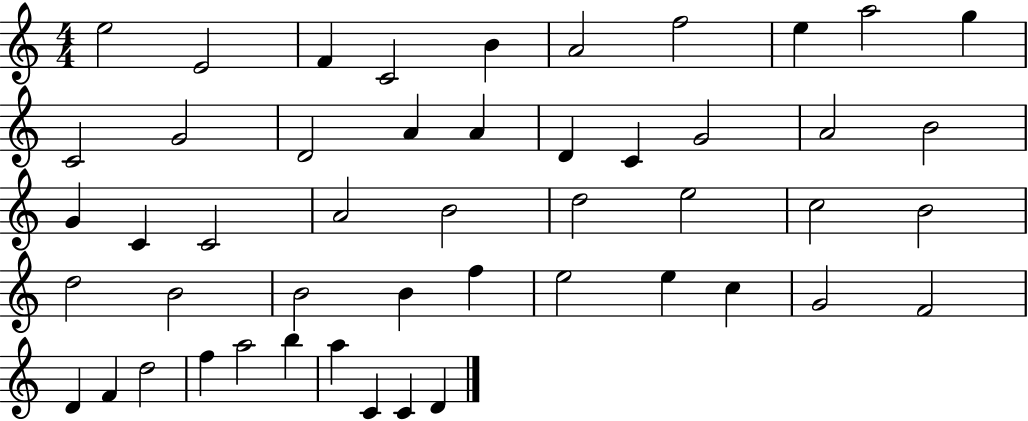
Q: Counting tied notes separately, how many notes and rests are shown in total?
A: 49